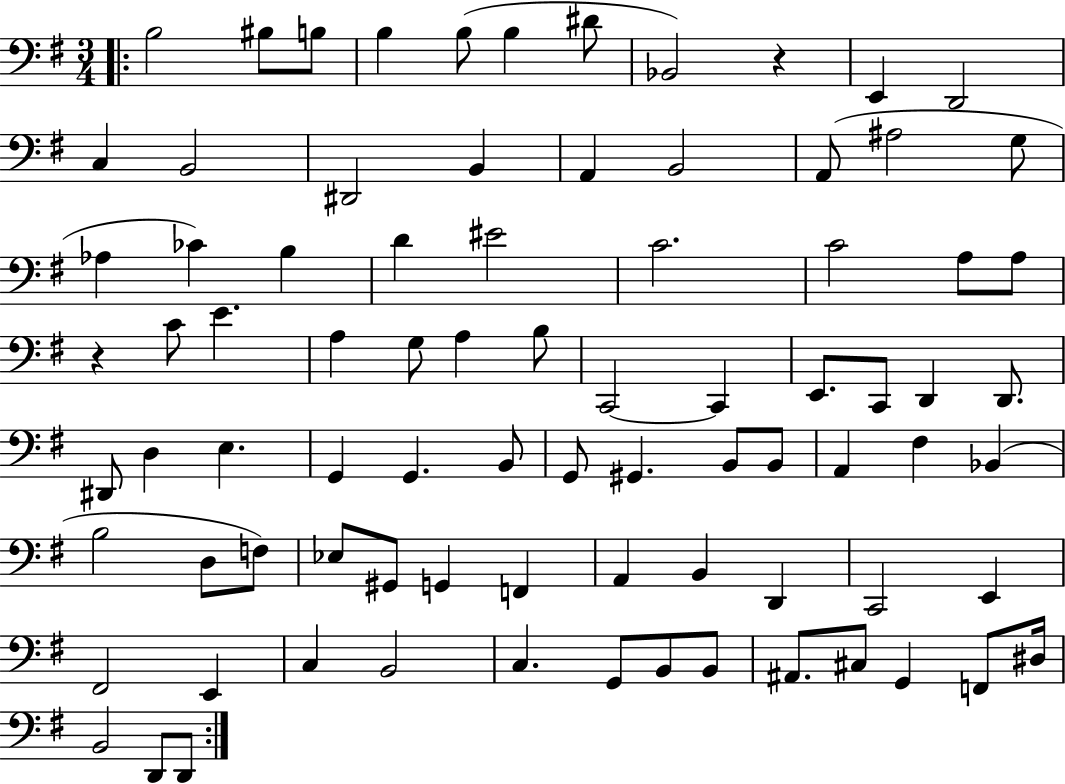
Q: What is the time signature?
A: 3/4